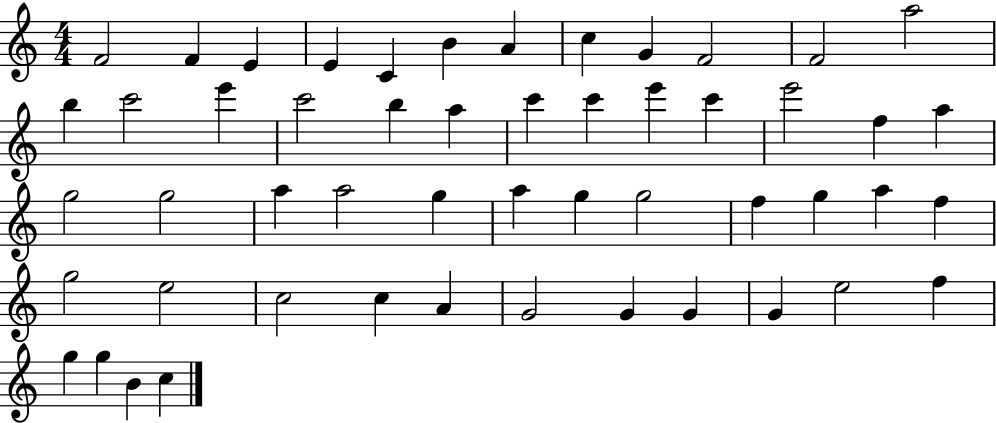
{
  \clef treble
  \numericTimeSignature
  \time 4/4
  \key c \major
  f'2 f'4 e'4 | e'4 c'4 b'4 a'4 | c''4 g'4 f'2 | f'2 a''2 | \break b''4 c'''2 e'''4 | c'''2 b''4 a''4 | c'''4 c'''4 e'''4 c'''4 | e'''2 f''4 a''4 | \break g''2 g''2 | a''4 a''2 g''4 | a''4 g''4 g''2 | f''4 g''4 a''4 f''4 | \break g''2 e''2 | c''2 c''4 a'4 | g'2 g'4 g'4 | g'4 e''2 f''4 | \break g''4 g''4 b'4 c''4 | \bar "|."
}